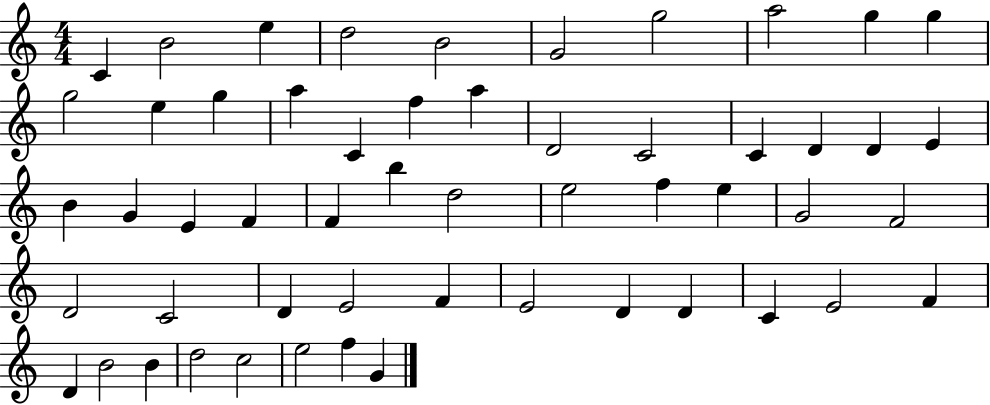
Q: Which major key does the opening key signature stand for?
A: C major